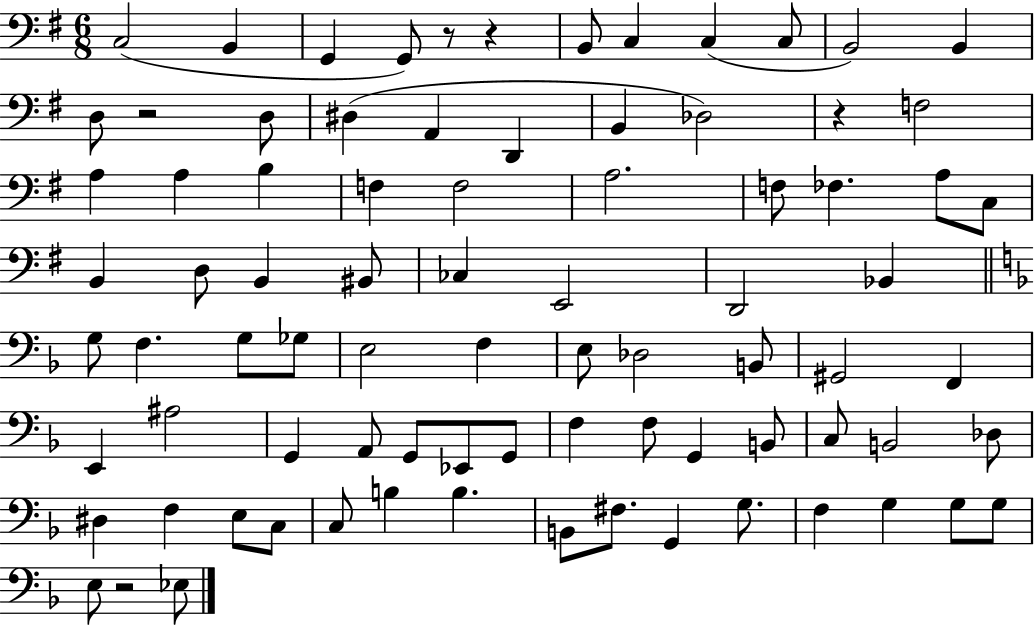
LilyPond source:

{
  \clef bass
  \numericTimeSignature
  \time 6/8
  \key g \major
  c2( b,4 | g,4 g,8) r8 r4 | b,8 c4 c4( c8 | b,2) b,4 | \break d8 r2 d8 | dis4( a,4 d,4 | b,4 des2) | r4 f2 | \break a4 a4 b4 | f4 f2 | a2. | f8 fes4. a8 c8 | \break b,4 d8 b,4 bis,8 | ces4 e,2 | d,2 bes,4 | \bar "||" \break \key d \minor g8 f4. g8 ges8 | e2 f4 | e8 des2 b,8 | gis,2 f,4 | \break e,4 ais2 | g,4 a,8 g,8 ees,8 g,8 | f4 f8 g,4 b,8 | c8 b,2 des8 | \break dis4 f4 e8 c8 | c8 b4 b4. | b,8 fis8. g,4 g8. | f4 g4 g8 g8 | \break e8 r2 ees8 | \bar "|."
}